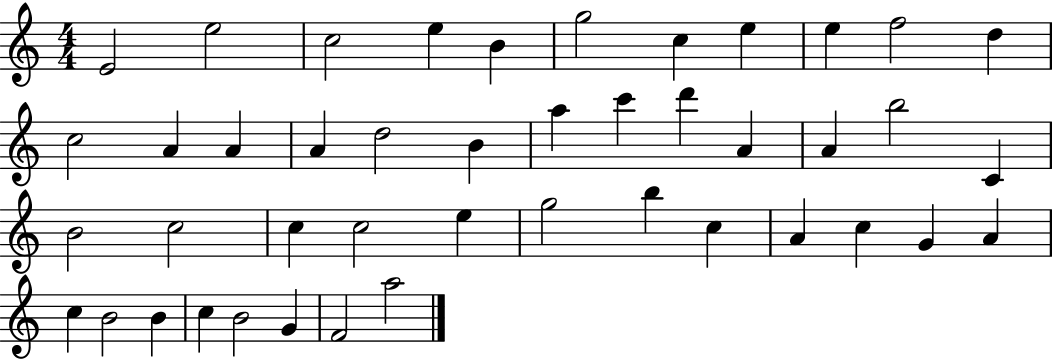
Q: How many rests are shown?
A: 0